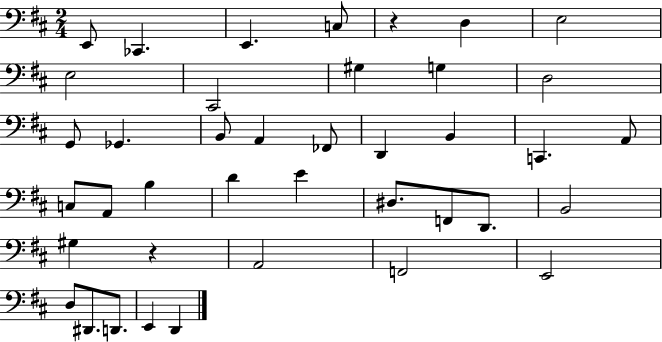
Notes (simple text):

E2/e Cb2/q. E2/q. C3/e R/q D3/q E3/h E3/h C#2/h G#3/q G3/q D3/h G2/e Gb2/q. B2/e A2/q Fb2/e D2/q B2/q C2/q. A2/e C3/e A2/e B3/q D4/q E4/q D#3/e. F2/e D2/e. B2/h G#3/q R/q A2/h F2/h E2/h D3/e D#2/e. D2/e. E2/q D2/q